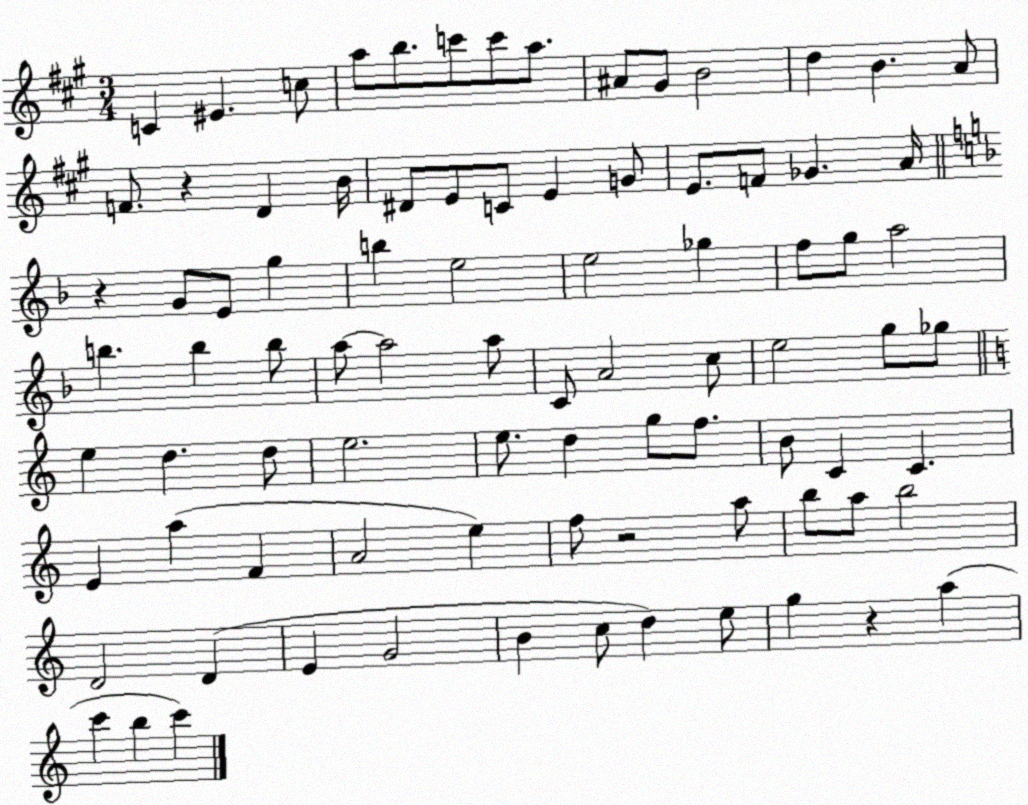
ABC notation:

X:1
T:
M:3/4
L:1/8
K:A
=C2 ^E3 =c | a b3/2 =c' =c' a3/2 | ^A G B4 | d2 B3 A |
=F3/2 z2 D2 B/2 | ^D E =C E2 =G | E3/2 =F _G3 A/2 ||
K:F
z2 G E g2 | =b2 e4 | e4 _g2 | f g a4 |
=b3 =b2 =b | a- a4 a | C A4 c | e4 g _g ||
K:Am
e2 d3 d | e6 | e3/2 d2 g f3/2 | B C2 C3 |
E2 (a2 F2 | A4 e2) | f z4 a | b a b4 |
D4 (D2 | E2 G4 | B2 c d2) e | g2 z2 (a2 |
c'2 b2 c'2) |]